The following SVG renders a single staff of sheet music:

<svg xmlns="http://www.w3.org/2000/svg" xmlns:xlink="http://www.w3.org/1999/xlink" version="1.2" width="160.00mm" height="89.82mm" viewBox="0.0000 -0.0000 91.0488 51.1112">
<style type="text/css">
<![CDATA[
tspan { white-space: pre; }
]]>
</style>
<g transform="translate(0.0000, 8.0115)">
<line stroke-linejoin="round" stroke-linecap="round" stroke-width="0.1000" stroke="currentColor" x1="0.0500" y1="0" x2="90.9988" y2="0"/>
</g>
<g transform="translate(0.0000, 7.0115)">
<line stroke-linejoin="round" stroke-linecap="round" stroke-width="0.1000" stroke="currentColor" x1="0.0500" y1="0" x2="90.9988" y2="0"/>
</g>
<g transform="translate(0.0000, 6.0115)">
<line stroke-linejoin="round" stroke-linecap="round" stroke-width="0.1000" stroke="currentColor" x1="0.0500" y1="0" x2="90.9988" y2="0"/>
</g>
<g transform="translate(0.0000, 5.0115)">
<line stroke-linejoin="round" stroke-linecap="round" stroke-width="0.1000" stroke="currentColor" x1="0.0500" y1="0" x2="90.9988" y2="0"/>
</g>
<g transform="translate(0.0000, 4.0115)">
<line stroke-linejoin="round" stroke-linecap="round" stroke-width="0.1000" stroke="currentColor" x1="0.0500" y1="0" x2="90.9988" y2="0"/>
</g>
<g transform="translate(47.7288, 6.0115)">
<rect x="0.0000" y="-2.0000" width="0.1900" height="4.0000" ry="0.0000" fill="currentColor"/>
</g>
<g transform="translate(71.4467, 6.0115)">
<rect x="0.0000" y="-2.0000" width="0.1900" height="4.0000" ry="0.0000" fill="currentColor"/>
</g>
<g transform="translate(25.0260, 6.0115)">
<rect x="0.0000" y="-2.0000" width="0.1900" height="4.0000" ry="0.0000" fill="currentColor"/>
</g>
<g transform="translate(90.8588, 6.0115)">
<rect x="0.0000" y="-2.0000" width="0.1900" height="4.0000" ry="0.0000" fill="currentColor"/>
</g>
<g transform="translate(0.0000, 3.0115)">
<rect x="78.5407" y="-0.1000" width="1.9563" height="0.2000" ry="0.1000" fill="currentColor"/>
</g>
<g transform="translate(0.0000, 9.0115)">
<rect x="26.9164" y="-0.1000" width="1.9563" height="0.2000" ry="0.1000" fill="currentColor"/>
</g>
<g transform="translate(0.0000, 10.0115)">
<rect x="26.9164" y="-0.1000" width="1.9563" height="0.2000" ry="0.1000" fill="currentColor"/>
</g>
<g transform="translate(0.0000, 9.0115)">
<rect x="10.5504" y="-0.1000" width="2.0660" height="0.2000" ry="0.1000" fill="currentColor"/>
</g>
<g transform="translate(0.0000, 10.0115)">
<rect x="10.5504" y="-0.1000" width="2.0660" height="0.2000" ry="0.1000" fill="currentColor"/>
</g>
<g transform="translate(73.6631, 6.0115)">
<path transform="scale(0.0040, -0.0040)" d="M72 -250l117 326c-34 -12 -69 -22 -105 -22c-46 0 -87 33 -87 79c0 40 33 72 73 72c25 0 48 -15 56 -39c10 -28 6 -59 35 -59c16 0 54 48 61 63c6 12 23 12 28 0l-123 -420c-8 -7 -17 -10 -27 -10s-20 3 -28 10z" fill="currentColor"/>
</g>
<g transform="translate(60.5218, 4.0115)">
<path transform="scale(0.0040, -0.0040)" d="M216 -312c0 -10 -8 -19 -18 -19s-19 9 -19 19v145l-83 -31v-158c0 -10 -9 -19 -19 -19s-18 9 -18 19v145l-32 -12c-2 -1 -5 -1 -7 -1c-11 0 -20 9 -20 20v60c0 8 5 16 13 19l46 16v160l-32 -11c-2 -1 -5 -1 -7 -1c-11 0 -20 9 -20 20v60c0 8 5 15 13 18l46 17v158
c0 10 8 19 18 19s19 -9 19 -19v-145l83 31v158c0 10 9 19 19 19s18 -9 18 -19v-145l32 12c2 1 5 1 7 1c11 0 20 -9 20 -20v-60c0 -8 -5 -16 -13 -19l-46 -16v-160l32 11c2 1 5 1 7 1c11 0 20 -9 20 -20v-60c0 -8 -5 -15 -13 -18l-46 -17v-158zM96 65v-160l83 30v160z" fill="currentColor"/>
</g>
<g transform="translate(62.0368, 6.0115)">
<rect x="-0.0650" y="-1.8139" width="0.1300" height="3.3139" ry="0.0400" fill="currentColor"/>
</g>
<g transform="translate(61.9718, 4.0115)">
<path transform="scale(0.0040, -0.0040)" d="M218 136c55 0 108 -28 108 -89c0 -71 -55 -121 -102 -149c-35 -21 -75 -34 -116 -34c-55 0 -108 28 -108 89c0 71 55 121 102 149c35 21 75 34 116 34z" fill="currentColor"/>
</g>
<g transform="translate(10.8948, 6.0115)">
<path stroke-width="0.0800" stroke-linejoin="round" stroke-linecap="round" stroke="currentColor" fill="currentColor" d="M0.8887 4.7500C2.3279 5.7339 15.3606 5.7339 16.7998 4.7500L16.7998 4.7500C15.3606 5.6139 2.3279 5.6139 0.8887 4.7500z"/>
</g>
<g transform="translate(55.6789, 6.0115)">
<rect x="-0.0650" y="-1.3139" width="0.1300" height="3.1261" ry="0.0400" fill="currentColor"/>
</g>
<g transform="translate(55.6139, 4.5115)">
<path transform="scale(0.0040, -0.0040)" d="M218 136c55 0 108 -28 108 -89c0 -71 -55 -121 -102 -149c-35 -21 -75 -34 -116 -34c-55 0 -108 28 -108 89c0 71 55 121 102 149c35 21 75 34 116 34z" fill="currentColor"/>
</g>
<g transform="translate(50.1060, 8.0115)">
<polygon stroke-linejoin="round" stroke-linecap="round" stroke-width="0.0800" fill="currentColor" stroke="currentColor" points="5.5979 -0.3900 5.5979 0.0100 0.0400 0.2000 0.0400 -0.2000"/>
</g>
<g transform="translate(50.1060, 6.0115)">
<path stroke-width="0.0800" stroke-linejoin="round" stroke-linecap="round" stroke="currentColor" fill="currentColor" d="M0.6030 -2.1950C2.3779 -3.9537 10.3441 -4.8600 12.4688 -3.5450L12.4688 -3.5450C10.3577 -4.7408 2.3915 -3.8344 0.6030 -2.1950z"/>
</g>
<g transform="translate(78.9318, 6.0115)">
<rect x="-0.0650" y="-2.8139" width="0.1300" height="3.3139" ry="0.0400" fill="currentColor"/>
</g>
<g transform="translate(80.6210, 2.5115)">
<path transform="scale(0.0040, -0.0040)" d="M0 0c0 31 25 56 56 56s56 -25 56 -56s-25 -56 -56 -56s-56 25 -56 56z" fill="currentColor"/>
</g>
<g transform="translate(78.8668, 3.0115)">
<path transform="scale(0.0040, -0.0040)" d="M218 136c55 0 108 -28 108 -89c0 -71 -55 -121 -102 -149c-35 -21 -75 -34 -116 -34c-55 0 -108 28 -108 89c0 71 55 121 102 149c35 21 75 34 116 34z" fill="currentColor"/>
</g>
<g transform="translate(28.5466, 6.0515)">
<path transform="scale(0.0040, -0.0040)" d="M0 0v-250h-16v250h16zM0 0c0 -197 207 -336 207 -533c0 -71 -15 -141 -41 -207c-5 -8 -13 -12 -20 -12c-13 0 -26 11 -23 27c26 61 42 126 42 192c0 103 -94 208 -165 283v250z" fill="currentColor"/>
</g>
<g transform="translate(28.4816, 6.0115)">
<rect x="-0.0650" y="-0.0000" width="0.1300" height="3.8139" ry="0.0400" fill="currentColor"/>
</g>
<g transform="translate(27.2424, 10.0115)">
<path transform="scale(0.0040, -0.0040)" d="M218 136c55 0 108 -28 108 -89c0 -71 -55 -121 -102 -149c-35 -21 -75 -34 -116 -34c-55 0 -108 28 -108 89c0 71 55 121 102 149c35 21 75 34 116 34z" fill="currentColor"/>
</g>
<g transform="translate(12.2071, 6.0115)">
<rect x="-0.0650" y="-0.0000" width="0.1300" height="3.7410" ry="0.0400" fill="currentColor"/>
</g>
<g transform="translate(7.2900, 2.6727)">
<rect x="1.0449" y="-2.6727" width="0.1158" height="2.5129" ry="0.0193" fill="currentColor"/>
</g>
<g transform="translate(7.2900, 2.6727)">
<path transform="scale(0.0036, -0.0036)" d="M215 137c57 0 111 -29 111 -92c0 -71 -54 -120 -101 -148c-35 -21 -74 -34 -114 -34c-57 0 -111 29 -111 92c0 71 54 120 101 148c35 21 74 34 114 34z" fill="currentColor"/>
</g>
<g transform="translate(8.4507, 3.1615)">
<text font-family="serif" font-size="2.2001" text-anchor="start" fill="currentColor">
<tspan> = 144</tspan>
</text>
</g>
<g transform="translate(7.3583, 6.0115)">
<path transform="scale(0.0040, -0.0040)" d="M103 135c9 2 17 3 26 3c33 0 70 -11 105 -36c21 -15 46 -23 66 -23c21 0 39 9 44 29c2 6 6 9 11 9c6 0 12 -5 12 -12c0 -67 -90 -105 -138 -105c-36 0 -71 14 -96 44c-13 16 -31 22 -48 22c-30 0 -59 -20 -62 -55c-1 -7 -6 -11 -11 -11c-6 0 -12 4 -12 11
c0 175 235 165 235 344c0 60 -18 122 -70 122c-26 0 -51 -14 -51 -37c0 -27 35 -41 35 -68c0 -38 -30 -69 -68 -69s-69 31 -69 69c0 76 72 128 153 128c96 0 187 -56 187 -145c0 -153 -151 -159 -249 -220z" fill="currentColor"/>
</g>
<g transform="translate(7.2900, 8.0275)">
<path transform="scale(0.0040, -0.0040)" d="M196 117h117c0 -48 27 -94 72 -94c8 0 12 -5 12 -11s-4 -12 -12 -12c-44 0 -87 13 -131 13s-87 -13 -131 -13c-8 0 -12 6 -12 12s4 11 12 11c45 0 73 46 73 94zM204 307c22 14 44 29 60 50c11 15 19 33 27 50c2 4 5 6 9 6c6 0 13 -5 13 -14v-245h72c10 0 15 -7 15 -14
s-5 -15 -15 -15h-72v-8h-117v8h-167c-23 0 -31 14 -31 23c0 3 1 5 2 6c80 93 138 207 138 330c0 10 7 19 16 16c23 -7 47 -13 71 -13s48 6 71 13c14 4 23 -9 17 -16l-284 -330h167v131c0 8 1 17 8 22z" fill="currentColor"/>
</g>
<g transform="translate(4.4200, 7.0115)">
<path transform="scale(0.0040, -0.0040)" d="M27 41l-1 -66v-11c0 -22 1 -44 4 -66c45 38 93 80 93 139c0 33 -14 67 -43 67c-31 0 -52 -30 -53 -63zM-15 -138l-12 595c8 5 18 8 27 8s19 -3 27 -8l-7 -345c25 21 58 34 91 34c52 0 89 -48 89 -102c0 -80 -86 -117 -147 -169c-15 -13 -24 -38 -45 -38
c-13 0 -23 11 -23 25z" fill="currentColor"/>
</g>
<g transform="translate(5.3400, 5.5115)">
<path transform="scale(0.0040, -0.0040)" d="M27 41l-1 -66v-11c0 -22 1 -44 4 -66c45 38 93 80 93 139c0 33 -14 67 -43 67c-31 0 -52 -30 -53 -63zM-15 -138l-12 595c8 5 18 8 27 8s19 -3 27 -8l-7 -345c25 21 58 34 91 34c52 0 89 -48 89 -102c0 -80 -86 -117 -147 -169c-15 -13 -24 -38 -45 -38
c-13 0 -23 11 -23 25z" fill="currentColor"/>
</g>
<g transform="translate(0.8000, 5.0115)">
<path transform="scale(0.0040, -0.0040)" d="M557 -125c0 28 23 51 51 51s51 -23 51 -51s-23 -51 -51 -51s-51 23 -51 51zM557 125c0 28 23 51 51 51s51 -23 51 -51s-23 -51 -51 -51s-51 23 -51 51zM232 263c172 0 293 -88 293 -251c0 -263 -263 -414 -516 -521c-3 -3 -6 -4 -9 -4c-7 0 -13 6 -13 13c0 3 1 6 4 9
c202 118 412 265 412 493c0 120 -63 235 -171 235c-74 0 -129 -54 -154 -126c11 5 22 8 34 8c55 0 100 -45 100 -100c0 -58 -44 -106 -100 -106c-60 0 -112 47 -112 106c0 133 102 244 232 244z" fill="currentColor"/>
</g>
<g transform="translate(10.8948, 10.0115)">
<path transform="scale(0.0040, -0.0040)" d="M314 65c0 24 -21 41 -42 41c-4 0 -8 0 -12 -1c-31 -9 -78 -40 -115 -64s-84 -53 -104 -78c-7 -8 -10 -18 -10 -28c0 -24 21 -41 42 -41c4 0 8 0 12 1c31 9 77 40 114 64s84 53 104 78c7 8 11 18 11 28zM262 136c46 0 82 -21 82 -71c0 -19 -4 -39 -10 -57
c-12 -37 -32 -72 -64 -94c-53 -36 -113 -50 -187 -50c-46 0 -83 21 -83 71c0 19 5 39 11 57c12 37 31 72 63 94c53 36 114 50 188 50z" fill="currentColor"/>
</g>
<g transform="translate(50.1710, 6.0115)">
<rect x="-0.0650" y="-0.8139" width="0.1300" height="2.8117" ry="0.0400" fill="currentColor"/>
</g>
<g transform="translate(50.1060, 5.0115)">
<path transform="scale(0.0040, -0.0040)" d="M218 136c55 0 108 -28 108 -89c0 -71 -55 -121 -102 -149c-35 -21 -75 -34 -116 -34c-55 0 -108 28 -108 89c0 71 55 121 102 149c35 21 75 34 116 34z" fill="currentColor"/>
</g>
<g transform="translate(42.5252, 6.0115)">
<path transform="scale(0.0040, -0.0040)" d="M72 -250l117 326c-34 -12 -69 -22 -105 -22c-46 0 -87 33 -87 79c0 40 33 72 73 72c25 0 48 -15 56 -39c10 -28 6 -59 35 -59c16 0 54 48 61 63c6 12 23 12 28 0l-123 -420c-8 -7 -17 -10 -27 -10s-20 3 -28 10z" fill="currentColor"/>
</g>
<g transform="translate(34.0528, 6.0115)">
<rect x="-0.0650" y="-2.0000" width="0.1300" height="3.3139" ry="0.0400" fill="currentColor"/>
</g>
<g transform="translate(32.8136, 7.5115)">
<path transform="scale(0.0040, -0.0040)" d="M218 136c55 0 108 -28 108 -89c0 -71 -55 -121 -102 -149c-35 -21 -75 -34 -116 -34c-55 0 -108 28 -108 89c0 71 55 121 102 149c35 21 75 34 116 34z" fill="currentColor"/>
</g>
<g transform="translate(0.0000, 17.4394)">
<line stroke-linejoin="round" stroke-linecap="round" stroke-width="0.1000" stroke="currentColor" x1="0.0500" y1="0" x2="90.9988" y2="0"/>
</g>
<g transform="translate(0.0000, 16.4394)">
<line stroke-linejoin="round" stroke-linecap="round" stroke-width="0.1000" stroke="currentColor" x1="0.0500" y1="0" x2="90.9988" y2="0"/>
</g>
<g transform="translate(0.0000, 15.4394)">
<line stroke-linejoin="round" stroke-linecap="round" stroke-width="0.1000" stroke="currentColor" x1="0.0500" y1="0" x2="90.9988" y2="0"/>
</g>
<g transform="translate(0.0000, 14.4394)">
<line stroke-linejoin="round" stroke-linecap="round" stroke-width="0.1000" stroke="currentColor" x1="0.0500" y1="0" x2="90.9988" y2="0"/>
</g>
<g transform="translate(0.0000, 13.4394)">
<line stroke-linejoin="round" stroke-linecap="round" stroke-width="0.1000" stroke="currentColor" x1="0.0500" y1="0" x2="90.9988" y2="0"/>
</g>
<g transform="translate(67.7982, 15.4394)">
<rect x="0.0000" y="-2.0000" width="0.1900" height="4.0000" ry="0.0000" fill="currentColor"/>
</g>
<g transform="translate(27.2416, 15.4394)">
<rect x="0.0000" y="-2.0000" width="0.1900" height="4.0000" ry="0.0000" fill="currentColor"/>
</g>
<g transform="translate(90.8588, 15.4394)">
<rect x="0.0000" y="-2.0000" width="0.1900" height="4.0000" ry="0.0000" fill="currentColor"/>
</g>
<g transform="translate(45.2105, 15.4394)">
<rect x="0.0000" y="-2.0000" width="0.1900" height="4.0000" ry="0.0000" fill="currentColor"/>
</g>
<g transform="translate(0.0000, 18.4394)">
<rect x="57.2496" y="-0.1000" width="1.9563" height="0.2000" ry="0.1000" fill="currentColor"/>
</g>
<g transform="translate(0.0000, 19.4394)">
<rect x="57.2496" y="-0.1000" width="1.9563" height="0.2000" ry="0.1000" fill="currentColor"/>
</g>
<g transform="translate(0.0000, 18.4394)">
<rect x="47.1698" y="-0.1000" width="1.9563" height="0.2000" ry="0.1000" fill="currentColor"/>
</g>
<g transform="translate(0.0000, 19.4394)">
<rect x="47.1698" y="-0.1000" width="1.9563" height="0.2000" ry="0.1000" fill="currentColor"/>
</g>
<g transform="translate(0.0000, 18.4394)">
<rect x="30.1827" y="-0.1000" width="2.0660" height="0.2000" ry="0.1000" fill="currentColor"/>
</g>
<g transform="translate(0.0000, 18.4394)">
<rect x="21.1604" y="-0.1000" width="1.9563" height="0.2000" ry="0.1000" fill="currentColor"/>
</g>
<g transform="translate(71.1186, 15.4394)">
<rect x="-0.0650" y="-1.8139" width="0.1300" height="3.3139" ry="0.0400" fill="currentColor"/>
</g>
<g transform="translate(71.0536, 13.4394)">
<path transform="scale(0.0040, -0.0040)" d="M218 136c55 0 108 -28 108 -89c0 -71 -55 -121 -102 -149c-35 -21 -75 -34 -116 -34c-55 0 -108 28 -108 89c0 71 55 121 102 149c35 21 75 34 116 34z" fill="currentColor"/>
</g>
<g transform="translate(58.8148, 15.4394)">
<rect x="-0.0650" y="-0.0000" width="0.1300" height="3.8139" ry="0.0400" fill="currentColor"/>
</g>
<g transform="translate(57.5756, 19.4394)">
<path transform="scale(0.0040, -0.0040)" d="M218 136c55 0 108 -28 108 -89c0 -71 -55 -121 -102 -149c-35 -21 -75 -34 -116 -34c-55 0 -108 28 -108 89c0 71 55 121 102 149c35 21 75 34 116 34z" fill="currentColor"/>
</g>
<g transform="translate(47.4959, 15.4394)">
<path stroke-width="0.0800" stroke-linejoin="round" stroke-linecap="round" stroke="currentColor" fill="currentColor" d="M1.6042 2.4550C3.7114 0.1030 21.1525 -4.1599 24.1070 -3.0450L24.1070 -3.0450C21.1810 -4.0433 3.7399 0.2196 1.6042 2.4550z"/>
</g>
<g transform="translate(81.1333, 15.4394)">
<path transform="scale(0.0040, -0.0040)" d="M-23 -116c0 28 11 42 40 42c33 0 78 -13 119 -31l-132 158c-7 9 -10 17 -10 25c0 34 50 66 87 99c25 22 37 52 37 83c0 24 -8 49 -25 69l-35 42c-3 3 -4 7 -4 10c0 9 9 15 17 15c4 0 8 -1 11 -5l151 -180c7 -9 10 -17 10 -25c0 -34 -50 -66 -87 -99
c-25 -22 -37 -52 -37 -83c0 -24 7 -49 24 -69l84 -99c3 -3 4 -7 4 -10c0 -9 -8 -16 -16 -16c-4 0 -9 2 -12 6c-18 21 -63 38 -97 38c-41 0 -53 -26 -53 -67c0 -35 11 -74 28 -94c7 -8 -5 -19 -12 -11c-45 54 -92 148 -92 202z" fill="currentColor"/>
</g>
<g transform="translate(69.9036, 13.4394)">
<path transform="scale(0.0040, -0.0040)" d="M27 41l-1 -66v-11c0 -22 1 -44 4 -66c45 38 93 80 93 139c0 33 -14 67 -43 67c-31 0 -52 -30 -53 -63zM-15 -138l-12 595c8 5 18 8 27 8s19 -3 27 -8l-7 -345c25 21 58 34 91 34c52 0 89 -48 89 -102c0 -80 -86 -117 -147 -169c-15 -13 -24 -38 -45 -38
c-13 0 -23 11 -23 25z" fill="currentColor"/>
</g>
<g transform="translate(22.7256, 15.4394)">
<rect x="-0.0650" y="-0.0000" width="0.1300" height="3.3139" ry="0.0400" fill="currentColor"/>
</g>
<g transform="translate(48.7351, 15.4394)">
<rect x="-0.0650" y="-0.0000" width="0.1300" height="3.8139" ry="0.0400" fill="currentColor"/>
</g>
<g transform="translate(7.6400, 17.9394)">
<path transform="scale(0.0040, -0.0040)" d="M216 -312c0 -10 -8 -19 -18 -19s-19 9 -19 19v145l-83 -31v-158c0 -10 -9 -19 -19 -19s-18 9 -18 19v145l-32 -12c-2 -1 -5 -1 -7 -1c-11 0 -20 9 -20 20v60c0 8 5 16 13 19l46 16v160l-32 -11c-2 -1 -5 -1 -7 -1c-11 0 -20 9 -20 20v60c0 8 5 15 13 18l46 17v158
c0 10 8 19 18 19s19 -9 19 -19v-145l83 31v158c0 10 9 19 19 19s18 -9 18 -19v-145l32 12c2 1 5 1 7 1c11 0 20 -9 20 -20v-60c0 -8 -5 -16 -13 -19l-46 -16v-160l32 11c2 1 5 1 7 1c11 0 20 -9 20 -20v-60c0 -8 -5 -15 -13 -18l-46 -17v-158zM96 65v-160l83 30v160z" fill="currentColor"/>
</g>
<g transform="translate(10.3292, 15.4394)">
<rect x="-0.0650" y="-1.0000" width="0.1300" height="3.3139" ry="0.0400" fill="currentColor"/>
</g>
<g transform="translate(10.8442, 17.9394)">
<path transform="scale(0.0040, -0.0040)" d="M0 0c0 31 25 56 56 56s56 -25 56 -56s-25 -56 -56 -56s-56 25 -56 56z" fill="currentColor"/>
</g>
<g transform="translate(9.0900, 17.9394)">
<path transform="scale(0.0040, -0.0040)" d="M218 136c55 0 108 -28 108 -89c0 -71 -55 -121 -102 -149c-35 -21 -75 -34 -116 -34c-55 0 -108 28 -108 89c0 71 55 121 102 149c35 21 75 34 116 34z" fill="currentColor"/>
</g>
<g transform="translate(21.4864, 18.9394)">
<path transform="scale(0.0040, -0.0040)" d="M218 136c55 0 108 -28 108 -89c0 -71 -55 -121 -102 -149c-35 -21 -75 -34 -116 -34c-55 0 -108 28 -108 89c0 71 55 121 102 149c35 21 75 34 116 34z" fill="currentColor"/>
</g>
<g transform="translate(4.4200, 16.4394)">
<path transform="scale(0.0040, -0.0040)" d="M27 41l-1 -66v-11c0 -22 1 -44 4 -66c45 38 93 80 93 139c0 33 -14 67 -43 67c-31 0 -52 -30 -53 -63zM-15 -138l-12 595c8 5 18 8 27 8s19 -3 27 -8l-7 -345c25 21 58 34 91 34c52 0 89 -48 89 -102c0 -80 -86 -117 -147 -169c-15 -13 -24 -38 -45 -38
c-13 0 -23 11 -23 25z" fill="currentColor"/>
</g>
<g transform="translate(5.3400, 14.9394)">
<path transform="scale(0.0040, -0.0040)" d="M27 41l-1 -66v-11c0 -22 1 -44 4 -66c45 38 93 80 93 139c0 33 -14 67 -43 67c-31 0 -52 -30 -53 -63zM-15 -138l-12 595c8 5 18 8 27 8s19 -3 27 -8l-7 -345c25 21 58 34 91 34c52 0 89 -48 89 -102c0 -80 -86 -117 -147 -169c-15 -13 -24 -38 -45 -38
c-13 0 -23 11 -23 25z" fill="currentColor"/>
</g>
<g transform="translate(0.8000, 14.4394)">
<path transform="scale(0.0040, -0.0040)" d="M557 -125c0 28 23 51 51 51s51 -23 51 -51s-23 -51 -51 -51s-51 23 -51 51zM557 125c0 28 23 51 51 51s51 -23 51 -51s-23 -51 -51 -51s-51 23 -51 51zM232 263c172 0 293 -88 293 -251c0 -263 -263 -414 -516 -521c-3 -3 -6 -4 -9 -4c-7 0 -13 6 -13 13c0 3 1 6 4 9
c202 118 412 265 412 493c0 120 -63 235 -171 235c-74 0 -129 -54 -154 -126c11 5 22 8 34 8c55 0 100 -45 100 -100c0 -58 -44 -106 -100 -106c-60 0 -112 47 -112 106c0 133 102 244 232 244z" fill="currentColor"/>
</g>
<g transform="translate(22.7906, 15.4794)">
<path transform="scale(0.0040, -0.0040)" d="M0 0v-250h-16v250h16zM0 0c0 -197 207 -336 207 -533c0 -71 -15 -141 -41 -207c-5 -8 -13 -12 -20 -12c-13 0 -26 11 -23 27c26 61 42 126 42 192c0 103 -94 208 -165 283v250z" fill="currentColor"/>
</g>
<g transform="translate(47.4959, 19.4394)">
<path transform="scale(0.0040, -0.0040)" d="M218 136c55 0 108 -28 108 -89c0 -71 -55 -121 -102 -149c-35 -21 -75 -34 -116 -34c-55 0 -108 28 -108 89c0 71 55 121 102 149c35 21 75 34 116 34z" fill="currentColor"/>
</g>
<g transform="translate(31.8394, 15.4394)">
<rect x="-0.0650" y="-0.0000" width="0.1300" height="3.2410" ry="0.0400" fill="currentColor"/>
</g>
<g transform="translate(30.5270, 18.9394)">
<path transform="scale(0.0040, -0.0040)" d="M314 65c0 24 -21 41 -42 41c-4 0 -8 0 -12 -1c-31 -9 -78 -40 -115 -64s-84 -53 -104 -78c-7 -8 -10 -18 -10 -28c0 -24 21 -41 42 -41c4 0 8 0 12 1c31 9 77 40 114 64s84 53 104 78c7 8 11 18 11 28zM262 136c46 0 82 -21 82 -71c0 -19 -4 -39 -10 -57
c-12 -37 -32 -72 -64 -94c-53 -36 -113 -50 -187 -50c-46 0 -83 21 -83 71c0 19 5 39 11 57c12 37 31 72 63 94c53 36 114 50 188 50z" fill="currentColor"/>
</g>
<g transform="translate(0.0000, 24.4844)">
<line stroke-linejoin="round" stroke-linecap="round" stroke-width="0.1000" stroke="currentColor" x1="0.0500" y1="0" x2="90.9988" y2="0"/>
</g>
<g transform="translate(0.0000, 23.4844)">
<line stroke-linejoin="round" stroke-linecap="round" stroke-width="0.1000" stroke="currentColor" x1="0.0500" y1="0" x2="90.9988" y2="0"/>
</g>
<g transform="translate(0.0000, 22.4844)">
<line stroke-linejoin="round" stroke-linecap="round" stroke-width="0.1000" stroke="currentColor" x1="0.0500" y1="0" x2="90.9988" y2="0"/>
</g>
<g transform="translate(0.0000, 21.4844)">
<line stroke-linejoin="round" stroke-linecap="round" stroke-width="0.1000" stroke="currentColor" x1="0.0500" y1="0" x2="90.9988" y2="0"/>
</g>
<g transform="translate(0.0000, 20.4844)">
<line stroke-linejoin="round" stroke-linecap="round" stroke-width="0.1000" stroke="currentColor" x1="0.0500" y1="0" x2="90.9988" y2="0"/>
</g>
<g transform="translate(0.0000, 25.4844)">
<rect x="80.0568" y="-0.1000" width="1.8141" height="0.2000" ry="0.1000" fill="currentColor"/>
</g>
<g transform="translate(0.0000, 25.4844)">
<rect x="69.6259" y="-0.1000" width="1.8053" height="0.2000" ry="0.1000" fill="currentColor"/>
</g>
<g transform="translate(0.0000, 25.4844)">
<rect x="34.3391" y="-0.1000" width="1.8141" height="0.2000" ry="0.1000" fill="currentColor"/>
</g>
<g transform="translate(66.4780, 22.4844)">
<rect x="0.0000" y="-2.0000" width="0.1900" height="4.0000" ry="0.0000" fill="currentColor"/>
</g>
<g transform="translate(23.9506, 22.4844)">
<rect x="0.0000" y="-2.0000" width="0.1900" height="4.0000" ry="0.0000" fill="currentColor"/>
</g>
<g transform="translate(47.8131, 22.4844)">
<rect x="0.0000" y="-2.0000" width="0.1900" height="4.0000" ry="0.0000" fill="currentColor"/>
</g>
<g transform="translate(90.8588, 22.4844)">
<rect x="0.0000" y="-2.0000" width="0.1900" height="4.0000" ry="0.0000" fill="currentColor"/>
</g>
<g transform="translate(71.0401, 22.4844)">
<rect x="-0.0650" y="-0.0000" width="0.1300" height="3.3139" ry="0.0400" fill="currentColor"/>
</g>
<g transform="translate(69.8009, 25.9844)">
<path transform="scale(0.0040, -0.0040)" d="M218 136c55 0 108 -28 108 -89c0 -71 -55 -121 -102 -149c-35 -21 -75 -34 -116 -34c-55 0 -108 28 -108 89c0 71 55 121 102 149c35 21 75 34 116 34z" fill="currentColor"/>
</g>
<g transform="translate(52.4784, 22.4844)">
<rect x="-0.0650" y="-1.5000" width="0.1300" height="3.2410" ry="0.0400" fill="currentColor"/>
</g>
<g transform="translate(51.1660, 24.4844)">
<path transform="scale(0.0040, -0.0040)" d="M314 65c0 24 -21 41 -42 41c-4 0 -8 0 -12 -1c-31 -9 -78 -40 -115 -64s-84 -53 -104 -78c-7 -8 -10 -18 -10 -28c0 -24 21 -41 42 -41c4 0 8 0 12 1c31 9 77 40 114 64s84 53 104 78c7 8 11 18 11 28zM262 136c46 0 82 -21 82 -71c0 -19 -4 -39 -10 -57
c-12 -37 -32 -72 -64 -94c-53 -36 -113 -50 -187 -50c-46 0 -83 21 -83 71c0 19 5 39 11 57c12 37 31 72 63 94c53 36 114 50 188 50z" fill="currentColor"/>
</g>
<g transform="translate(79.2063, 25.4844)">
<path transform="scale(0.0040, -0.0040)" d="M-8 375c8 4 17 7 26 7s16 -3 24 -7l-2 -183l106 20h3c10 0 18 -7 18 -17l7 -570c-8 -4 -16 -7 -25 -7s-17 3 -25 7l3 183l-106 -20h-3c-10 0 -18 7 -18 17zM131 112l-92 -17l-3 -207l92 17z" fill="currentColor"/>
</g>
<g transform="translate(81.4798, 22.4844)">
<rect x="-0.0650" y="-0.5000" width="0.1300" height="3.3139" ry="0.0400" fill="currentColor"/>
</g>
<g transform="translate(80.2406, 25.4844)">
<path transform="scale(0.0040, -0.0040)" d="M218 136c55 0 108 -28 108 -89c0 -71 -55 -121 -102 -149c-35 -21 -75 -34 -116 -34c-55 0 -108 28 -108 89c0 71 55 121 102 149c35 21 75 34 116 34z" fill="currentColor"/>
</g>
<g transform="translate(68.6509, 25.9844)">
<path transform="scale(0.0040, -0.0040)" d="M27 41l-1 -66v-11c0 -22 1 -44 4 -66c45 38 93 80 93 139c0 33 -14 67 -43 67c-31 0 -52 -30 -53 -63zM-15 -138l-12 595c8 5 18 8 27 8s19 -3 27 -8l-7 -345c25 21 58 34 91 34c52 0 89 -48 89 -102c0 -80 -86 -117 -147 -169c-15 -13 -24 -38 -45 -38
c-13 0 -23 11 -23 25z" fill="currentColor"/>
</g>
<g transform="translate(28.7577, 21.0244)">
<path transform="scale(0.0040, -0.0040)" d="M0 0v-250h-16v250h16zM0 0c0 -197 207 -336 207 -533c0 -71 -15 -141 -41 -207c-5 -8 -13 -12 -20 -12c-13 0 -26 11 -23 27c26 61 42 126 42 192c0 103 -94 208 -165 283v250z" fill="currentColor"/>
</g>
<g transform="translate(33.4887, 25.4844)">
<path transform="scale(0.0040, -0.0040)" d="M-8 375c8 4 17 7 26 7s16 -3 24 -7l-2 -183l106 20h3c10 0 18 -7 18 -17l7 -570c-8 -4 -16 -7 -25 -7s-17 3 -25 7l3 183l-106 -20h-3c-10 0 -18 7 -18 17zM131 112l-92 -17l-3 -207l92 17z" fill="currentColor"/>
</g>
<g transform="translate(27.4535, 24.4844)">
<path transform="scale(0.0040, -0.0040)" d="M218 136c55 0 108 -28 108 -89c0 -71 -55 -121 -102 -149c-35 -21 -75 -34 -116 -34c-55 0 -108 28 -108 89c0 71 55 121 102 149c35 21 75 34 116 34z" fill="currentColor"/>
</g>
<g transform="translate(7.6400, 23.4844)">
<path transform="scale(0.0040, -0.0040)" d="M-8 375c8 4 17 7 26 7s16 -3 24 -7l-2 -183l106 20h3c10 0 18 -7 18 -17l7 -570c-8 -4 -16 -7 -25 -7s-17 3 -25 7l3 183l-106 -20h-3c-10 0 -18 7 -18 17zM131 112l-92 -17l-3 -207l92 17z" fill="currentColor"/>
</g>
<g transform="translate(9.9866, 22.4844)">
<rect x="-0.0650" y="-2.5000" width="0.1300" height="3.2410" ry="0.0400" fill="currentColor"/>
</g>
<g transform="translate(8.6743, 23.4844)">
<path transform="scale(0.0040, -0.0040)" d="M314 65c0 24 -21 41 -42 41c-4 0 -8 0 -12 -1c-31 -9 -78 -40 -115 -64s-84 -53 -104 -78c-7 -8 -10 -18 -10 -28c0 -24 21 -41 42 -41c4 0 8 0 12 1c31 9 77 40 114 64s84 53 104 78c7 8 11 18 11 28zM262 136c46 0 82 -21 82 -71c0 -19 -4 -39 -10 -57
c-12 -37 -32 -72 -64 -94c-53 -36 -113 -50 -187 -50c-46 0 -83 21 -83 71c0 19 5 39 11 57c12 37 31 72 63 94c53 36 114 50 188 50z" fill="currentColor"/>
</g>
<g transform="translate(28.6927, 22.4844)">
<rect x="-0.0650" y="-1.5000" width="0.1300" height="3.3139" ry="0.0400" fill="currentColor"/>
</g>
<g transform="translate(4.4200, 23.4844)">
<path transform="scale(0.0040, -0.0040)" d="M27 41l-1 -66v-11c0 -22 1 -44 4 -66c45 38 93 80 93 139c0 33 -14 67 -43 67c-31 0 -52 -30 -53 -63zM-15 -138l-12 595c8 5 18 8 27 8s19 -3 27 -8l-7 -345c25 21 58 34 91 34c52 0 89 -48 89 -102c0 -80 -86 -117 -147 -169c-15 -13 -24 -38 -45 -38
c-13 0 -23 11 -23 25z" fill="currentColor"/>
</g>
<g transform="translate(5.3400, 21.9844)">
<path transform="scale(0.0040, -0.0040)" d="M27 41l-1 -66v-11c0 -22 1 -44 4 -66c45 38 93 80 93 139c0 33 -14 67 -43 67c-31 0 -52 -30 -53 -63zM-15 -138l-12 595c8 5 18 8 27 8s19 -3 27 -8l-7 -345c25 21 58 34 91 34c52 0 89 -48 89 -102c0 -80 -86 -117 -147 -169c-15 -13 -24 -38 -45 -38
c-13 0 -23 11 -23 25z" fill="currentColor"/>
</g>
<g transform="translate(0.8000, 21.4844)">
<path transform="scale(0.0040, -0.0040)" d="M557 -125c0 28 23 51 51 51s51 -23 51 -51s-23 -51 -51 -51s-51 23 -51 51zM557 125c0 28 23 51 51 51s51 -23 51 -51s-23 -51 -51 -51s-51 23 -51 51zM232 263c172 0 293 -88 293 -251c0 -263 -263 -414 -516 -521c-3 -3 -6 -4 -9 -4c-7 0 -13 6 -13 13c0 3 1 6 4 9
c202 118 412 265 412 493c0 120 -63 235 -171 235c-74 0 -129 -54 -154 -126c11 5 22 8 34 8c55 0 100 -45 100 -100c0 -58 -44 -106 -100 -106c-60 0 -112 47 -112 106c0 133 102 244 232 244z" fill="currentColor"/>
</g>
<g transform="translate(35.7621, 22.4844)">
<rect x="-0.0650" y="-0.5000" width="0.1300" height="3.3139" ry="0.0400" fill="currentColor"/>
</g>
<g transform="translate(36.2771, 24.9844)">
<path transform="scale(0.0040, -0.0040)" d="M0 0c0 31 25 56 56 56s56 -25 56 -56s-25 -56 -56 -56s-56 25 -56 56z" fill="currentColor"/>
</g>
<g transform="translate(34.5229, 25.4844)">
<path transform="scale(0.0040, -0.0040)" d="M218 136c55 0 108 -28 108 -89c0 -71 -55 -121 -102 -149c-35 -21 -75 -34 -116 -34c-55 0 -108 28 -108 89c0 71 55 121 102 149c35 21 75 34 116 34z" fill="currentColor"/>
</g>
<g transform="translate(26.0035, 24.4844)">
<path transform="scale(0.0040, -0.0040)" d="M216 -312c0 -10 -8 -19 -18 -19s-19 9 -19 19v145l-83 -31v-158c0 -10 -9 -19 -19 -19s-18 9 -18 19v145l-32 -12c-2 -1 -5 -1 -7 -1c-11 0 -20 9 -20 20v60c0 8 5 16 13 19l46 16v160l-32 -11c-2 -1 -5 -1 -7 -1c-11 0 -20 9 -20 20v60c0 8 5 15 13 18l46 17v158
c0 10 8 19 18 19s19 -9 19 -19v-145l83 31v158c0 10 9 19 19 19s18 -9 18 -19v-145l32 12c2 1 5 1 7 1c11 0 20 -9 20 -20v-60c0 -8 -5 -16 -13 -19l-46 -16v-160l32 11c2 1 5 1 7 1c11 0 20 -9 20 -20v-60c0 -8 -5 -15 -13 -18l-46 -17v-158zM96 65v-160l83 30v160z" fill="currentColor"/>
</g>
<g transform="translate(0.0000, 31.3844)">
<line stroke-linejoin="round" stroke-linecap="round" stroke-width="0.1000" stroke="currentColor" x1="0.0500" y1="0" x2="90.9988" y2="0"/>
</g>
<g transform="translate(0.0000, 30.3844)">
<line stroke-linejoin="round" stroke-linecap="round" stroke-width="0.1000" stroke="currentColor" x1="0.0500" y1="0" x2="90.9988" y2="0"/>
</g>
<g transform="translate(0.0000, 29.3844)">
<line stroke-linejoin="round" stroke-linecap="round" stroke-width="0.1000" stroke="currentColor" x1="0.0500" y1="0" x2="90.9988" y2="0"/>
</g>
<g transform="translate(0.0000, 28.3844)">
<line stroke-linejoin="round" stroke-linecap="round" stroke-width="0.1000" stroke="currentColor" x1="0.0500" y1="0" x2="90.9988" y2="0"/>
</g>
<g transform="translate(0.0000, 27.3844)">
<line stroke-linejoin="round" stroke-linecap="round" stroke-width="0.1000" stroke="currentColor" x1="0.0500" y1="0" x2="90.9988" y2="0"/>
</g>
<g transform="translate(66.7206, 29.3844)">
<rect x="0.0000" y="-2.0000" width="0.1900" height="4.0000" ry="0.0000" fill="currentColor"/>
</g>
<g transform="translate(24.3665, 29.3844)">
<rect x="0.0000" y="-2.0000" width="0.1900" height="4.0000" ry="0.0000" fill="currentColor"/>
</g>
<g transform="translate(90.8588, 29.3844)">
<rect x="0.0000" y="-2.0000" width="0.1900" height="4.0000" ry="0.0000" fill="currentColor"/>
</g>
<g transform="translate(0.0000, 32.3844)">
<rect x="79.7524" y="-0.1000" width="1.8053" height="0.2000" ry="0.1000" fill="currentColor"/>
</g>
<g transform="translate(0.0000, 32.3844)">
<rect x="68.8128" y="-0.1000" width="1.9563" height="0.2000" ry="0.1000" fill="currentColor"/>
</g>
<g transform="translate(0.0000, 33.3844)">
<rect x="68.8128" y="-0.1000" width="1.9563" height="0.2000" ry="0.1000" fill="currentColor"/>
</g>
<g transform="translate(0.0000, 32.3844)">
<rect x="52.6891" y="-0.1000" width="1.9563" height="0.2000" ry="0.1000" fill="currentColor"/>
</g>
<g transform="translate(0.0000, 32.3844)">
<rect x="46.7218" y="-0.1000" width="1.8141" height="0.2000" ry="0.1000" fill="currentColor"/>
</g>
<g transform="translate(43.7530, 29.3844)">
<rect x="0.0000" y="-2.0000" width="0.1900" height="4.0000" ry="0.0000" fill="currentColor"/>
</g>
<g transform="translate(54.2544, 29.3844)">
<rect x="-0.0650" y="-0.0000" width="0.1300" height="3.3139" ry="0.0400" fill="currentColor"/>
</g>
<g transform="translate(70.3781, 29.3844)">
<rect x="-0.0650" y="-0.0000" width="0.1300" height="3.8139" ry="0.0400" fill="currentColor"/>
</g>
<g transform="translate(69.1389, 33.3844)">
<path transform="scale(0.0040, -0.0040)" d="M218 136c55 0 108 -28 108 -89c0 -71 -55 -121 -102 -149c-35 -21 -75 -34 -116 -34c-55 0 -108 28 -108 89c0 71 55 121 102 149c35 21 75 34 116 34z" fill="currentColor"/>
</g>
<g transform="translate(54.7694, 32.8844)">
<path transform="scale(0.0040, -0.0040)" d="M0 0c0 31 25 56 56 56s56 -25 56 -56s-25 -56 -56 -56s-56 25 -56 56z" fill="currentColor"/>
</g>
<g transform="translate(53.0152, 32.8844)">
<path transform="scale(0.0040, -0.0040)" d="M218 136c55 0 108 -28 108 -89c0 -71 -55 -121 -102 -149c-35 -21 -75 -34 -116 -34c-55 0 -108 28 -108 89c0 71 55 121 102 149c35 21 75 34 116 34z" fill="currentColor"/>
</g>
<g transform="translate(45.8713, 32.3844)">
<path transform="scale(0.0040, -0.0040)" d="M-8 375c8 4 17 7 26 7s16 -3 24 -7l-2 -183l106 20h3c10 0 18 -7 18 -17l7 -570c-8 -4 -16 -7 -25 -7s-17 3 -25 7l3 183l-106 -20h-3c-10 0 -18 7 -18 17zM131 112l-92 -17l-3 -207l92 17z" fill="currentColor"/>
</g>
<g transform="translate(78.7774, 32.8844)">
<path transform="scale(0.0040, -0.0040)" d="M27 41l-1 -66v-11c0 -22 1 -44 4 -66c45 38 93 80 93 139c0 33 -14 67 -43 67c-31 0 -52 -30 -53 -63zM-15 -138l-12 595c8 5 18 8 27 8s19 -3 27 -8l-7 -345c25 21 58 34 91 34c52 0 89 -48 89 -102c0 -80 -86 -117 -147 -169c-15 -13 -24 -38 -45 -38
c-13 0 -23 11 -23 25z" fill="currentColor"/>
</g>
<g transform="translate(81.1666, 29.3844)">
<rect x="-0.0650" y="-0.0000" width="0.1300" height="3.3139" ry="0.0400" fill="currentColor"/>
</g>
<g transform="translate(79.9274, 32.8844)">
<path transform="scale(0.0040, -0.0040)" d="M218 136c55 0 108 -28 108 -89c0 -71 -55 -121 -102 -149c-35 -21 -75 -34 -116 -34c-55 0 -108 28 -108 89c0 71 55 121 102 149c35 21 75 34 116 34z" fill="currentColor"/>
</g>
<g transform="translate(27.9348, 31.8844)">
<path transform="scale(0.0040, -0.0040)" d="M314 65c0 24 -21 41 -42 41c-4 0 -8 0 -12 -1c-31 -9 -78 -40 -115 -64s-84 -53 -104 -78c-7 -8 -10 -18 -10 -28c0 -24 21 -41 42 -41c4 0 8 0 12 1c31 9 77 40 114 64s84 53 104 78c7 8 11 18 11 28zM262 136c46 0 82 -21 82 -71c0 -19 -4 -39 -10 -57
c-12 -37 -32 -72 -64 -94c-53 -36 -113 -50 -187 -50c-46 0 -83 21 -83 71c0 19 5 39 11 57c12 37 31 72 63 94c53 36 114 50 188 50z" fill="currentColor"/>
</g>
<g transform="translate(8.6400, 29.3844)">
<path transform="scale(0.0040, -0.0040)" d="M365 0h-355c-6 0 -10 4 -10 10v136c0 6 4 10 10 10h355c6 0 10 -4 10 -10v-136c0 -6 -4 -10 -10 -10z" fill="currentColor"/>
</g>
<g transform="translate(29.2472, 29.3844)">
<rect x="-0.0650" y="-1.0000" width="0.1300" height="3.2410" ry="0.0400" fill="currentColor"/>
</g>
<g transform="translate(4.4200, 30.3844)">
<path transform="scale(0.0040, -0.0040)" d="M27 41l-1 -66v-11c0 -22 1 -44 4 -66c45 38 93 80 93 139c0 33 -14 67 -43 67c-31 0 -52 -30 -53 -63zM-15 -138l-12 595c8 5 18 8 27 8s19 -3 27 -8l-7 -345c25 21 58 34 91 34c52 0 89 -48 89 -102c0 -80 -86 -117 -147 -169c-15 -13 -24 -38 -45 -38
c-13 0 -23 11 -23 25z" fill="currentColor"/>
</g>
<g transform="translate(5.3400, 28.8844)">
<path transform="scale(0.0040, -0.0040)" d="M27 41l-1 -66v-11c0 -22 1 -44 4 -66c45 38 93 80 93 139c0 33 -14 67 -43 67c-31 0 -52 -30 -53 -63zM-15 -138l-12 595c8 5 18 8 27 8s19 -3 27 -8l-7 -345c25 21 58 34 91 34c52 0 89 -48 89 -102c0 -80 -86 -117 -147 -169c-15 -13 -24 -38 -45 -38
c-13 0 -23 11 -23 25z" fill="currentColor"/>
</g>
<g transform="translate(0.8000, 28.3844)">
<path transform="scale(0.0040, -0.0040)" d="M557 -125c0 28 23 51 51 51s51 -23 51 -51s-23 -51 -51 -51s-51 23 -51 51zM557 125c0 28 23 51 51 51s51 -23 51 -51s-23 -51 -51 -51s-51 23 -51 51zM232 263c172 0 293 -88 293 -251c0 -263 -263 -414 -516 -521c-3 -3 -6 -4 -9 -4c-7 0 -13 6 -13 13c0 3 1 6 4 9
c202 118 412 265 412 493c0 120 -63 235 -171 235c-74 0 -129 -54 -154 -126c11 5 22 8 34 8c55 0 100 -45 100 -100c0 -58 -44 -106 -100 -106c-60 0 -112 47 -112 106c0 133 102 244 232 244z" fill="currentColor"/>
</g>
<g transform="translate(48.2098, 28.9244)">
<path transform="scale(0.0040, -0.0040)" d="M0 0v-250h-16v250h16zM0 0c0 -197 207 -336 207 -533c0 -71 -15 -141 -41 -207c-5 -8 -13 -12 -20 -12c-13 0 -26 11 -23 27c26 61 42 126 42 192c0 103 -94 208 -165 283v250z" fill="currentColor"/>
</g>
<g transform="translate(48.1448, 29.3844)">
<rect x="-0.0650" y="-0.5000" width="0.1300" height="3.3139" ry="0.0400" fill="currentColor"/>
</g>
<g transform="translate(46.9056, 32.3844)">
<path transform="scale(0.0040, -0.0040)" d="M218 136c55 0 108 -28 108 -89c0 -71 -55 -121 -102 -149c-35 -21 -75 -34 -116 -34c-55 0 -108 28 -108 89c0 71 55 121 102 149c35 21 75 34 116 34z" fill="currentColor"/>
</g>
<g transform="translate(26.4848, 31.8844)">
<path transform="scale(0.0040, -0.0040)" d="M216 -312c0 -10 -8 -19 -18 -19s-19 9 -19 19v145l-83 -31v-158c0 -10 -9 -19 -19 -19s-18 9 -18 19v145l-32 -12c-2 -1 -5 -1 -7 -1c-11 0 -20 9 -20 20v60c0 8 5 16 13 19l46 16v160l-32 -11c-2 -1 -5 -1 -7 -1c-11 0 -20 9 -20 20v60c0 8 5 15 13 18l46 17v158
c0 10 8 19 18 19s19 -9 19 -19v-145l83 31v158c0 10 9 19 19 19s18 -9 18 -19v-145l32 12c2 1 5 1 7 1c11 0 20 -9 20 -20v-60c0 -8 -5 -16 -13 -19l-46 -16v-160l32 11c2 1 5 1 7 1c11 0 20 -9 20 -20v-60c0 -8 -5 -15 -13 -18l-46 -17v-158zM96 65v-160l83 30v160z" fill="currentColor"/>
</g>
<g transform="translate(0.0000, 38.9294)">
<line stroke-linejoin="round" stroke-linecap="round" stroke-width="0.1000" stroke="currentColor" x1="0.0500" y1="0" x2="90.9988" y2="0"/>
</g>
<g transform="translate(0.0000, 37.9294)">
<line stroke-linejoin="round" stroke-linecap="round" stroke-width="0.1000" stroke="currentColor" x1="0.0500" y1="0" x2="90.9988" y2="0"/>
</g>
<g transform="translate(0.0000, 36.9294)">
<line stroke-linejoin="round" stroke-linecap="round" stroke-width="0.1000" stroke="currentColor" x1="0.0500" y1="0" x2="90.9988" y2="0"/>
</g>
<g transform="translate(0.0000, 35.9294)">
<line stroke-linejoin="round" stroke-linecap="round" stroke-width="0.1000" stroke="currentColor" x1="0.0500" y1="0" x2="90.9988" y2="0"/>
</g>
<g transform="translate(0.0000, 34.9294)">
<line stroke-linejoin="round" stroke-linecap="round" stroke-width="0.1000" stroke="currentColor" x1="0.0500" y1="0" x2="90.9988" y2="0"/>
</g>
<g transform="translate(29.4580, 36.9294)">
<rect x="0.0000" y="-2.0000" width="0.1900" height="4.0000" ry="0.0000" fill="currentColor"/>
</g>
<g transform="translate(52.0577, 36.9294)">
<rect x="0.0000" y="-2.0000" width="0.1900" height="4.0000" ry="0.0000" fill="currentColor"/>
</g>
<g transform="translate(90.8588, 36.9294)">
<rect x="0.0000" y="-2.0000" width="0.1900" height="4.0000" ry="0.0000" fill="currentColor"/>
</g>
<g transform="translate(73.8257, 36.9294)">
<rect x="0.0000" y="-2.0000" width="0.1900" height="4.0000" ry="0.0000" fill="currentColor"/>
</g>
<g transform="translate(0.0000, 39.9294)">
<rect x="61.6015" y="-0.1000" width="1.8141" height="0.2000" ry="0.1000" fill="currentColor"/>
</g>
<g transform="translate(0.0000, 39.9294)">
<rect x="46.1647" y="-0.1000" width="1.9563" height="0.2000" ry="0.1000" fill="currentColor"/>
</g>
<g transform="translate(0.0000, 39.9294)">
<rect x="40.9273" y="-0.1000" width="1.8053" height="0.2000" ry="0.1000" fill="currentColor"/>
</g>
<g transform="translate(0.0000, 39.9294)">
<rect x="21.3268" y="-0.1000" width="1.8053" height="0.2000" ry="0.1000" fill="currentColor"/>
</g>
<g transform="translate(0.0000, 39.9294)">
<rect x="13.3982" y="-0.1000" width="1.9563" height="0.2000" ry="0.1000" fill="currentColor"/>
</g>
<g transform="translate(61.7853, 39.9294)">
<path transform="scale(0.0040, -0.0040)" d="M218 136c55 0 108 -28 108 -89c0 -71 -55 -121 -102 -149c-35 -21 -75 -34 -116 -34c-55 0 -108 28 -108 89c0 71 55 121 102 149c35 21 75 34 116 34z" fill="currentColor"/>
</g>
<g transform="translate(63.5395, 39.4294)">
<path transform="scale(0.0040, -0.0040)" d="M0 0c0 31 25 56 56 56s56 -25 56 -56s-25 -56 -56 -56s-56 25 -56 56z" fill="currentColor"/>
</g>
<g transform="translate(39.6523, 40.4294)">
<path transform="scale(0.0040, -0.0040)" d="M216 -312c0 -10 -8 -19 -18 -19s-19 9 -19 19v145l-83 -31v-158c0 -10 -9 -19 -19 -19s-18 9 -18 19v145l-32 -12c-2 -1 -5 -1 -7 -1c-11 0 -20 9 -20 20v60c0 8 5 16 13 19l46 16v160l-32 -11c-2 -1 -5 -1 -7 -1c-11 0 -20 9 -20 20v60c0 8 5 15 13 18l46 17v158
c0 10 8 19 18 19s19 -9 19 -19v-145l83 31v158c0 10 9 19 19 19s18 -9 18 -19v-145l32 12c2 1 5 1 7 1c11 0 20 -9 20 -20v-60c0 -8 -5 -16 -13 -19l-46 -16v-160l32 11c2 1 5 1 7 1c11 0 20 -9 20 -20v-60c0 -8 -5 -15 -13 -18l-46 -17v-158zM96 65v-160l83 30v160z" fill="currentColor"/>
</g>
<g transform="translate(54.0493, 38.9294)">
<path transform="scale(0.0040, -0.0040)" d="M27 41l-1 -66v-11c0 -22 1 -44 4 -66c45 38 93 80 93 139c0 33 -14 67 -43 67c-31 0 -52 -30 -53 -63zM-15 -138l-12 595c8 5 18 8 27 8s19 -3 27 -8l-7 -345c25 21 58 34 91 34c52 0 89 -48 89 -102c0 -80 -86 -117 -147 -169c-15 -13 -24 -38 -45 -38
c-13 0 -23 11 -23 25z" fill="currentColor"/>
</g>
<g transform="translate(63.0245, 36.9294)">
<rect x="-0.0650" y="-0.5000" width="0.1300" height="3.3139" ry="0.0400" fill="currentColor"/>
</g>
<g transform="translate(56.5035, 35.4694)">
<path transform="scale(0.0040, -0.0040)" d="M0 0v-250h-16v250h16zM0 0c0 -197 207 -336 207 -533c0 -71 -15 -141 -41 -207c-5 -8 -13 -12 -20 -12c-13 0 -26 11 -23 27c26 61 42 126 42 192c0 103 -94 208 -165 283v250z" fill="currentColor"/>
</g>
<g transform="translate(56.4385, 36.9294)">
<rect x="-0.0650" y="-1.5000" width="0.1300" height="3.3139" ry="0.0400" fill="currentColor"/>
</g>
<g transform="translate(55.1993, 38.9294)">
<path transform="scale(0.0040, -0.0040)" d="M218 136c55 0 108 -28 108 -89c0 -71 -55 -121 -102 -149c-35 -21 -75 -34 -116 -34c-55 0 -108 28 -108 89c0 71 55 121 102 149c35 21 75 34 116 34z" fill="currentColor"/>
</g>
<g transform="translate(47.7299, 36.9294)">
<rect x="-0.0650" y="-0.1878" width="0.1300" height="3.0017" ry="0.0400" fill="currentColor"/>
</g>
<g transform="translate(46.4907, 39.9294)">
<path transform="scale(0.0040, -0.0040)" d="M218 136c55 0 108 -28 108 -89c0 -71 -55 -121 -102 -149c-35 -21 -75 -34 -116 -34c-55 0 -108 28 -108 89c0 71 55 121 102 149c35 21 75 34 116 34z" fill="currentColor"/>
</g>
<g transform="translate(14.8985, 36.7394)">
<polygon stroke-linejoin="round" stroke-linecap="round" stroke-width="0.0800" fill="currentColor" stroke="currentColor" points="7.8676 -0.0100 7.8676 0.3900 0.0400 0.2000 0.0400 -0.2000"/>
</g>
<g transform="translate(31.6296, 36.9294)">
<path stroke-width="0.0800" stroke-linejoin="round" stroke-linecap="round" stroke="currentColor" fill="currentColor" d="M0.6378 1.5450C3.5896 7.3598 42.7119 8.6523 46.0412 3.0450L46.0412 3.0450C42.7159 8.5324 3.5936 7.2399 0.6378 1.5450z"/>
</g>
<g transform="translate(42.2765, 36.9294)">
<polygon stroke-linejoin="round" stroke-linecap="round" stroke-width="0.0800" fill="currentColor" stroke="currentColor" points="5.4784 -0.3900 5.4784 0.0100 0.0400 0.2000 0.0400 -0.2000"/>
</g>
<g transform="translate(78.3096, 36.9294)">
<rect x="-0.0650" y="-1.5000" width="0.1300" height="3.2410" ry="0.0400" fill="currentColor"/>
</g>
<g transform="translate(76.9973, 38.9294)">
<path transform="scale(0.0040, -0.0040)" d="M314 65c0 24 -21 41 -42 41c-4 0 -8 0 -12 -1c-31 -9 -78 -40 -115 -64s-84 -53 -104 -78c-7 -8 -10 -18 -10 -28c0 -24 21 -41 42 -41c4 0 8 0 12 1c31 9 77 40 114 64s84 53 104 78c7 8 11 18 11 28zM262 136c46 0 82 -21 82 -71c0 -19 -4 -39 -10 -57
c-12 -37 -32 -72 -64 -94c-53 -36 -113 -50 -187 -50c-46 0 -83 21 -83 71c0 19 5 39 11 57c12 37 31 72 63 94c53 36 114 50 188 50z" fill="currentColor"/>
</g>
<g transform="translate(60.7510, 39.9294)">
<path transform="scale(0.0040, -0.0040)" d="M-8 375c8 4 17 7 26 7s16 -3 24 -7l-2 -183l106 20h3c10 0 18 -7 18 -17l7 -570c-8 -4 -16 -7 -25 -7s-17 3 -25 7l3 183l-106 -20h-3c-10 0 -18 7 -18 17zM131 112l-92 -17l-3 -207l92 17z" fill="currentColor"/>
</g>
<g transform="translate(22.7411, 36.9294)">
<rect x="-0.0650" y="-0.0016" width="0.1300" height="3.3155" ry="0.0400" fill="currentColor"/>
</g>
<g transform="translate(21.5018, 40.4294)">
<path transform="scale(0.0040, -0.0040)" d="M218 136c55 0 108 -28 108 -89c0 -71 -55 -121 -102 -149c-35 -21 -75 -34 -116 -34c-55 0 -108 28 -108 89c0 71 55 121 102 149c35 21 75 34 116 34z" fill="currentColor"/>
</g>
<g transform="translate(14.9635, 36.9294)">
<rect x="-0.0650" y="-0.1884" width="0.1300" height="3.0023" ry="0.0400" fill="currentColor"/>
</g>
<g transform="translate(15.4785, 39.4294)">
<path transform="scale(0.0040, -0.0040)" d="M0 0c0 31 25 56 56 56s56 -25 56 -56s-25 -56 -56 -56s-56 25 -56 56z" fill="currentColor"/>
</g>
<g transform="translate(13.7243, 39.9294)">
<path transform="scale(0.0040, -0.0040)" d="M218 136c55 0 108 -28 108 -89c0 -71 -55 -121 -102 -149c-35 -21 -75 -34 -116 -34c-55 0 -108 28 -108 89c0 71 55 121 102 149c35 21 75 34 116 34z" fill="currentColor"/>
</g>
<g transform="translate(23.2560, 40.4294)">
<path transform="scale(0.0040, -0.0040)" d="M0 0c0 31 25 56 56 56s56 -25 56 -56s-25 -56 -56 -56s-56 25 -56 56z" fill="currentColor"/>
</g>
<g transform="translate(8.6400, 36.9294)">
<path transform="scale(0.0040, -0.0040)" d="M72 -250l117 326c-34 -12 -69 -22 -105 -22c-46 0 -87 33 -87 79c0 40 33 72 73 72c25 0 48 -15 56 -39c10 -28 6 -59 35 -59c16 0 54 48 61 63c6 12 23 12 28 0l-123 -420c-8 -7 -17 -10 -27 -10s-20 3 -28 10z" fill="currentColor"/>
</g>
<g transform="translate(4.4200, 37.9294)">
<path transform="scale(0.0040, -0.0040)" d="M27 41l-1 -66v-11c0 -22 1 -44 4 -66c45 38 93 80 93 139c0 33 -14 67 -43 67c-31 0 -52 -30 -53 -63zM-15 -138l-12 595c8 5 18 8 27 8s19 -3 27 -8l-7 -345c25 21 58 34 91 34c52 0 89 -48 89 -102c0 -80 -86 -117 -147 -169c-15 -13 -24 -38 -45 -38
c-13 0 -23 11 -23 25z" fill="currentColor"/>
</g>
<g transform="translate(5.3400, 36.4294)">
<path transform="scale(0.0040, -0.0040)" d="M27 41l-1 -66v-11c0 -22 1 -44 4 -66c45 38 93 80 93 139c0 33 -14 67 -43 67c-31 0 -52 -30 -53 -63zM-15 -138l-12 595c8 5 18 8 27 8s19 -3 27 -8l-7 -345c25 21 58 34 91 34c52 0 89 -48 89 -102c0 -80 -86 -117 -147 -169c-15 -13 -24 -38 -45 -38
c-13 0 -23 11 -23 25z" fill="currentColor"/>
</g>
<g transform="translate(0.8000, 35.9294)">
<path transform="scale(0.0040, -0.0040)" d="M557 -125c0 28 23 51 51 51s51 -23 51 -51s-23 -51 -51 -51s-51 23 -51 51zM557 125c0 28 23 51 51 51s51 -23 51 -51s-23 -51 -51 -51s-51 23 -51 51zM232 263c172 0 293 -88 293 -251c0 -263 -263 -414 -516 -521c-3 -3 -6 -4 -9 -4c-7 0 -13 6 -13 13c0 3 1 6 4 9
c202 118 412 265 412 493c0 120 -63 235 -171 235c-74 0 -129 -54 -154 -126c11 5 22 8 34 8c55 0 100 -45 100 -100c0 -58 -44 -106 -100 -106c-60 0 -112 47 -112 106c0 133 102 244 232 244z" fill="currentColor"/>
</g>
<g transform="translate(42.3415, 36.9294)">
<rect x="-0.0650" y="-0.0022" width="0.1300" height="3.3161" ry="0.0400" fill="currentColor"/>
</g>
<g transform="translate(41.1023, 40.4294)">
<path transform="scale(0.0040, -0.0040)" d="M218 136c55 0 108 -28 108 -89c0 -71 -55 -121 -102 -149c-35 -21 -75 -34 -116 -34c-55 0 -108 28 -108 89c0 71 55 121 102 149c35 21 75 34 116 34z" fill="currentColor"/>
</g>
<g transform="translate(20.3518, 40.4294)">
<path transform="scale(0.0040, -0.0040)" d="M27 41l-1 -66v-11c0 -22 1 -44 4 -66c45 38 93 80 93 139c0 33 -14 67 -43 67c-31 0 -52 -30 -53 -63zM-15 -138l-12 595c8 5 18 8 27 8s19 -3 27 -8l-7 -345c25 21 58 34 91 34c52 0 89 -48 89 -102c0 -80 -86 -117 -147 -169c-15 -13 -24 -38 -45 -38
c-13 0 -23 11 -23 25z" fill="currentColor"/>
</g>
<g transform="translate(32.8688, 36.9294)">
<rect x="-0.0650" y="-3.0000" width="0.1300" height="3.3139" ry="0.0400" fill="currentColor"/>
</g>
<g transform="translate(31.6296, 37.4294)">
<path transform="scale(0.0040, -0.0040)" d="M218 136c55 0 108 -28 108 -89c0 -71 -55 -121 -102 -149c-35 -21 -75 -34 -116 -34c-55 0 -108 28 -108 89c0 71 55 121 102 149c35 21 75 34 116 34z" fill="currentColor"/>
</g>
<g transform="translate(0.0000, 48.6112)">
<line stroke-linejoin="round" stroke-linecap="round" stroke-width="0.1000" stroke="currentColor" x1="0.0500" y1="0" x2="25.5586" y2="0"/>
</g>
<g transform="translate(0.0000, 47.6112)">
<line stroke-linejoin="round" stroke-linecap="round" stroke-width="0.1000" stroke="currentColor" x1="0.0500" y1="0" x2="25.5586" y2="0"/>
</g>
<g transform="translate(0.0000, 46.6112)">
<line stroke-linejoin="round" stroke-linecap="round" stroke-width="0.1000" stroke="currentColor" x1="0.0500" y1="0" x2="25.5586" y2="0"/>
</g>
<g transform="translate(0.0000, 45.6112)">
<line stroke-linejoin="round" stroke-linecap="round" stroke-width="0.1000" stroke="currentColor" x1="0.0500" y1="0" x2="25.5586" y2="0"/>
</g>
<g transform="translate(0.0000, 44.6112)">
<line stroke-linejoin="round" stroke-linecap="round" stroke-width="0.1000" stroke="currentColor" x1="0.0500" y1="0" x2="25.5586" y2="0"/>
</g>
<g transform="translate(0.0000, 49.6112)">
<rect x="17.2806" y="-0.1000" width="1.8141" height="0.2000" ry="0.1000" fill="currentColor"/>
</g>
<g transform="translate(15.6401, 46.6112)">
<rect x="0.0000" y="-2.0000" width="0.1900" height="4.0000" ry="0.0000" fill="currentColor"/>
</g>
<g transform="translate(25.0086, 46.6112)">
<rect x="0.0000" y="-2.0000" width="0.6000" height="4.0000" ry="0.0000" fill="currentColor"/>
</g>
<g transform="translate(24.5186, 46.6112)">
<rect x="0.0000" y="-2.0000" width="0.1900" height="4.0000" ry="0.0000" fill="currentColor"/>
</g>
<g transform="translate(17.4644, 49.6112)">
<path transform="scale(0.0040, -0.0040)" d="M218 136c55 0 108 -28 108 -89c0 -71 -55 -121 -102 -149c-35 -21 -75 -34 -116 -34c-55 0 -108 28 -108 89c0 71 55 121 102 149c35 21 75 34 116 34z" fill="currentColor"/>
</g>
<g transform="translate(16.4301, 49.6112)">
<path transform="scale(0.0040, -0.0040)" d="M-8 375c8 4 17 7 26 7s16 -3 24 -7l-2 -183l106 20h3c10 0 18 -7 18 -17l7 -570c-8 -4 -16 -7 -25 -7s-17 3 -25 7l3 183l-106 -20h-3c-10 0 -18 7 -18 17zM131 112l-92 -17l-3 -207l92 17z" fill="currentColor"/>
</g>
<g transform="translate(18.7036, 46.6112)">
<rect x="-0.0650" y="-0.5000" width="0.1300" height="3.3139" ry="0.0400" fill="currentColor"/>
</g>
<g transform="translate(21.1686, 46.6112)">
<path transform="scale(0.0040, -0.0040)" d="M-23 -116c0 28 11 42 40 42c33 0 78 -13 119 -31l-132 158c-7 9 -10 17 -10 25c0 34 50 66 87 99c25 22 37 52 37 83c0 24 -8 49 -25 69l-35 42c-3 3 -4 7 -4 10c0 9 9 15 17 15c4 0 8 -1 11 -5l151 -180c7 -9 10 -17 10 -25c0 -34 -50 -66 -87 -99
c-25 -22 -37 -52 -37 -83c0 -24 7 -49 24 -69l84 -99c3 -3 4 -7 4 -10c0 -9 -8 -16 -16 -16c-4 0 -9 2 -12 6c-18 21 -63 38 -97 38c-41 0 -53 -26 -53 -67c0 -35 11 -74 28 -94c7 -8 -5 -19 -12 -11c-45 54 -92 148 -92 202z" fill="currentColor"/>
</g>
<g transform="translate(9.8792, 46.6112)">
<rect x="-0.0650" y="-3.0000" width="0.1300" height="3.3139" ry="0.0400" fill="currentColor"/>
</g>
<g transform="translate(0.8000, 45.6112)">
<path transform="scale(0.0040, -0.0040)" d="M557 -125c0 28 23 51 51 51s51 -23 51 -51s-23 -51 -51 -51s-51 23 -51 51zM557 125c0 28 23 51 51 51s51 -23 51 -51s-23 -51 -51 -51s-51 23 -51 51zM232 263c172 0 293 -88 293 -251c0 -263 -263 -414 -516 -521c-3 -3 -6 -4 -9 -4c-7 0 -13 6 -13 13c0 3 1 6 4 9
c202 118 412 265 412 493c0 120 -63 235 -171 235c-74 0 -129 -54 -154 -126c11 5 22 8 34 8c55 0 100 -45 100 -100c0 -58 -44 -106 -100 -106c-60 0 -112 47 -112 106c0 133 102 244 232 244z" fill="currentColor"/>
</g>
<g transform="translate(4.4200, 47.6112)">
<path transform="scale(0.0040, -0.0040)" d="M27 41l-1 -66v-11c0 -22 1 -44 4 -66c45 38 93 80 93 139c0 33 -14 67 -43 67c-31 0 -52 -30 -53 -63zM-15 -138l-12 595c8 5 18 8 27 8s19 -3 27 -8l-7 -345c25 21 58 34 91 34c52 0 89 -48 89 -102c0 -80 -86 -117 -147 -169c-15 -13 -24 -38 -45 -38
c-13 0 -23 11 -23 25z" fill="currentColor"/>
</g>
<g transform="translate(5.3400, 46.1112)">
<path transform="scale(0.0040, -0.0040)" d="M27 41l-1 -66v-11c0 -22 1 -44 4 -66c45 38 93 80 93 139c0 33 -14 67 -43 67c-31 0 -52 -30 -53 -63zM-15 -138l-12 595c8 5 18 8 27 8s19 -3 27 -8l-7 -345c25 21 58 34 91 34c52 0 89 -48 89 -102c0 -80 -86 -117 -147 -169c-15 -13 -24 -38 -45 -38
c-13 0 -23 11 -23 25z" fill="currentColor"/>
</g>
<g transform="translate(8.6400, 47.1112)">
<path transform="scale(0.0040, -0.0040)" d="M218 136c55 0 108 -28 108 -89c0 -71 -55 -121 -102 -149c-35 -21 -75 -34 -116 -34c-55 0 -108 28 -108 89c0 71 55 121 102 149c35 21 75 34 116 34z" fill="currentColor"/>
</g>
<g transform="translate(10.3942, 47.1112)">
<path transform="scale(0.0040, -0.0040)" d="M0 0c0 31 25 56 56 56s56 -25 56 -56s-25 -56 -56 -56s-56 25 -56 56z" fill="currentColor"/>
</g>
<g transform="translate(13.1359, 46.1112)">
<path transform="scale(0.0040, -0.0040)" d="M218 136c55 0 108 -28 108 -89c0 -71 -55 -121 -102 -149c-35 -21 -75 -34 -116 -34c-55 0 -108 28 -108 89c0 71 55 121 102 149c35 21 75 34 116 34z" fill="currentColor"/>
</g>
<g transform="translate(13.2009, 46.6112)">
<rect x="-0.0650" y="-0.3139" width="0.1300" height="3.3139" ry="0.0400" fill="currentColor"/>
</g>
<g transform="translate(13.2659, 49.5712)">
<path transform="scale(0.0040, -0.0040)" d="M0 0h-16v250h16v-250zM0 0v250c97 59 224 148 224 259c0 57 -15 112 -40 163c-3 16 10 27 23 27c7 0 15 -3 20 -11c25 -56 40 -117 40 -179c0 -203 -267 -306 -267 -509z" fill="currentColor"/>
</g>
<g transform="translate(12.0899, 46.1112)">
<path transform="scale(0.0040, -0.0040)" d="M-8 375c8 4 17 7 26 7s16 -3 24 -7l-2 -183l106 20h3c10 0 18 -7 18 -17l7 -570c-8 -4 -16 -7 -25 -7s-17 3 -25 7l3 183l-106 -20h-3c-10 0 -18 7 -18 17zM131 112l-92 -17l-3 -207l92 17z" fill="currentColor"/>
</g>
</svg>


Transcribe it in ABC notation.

X:1
T:
M:2/4
L:1/8
Q:1/4=144
K:Bb clef=bass
C,,4- | C,, A,,2 z | (F, G, ^A,2) | z C3 |
^F,,3 D,, | D,,4 | (C,,2 C,,2 | _A,2) z2 |
=B,,4 | ^G,, =E,,3 | G,,4 | _D,,2 =E,,2 |
z4 | ^F,,4 | =E,, D,,3 | C,,2 _D,,2 |
z E,,3/2 _D,,3/2 | (C,2 ^D,, E,, | _G,, =E,,3 | G,,4) |
C,3 =E, | =E,,2 z2 |]